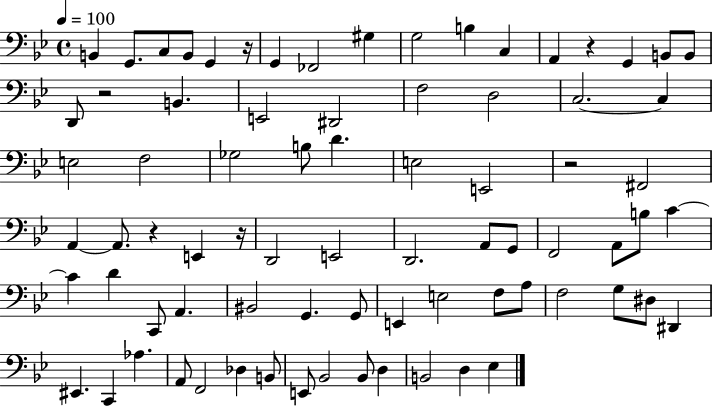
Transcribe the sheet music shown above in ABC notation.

X:1
T:
M:C
L:1/8
Q:1/4=100
K:Bb clef=bass
=B,,2 G,,3/2 C, =B,, G,,2 z/2 | G,,2 _F,,4 ^G,2 | G,4 =B,2 C,2 | A,,2 z2 G,,2 =B,, =B,, |
D,, z4 =B,,3 | =E,,4 ^D,,4 | F,4 D,4 | C,6- C,2 |
=E,4 F,4 | _G,4 =B, D3 | =E,4 =E,,4 | z4 ^F,,4 |
A,,2- A,,3/2 z2 =E,,2 z/2 | D,,4 =E,,4 | D,,6 A,, G,, | F,,4 A,, =B, C2- |
C2 D2 C,, A,,3 | ^B,,4 G,,3 G,, | =E,,2 =E,4 F, A, | F,4 G, ^D, ^D,,2 |
^E,,3 C,,2 _A,3 | A,, F,,4 _D,2 =B,, | =E,, B,,4 B,, D,2 | =B,,4 D,2 E,2 |]